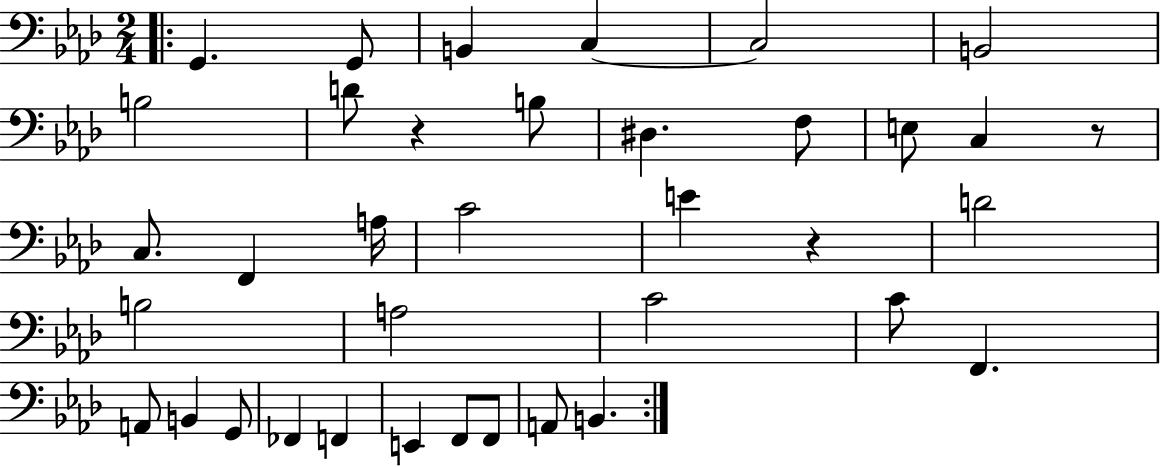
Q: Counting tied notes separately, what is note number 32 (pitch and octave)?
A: F2